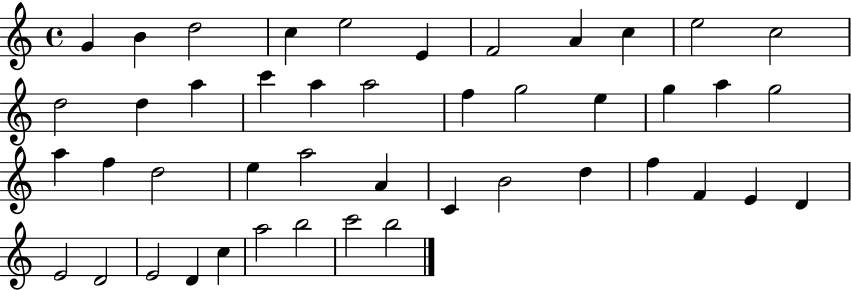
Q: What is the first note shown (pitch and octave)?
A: G4